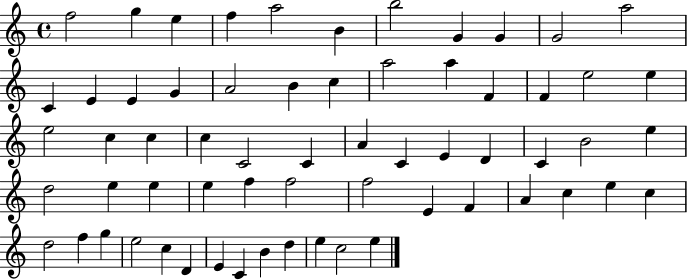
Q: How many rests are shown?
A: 0